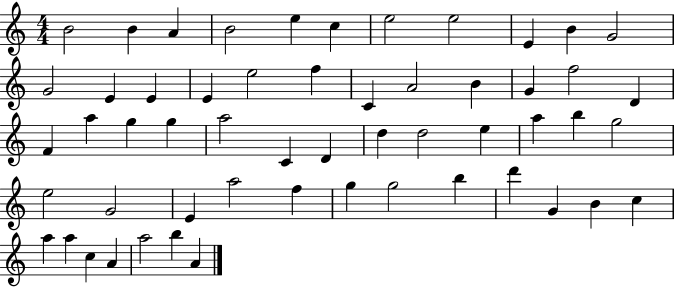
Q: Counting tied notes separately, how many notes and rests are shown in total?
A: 55